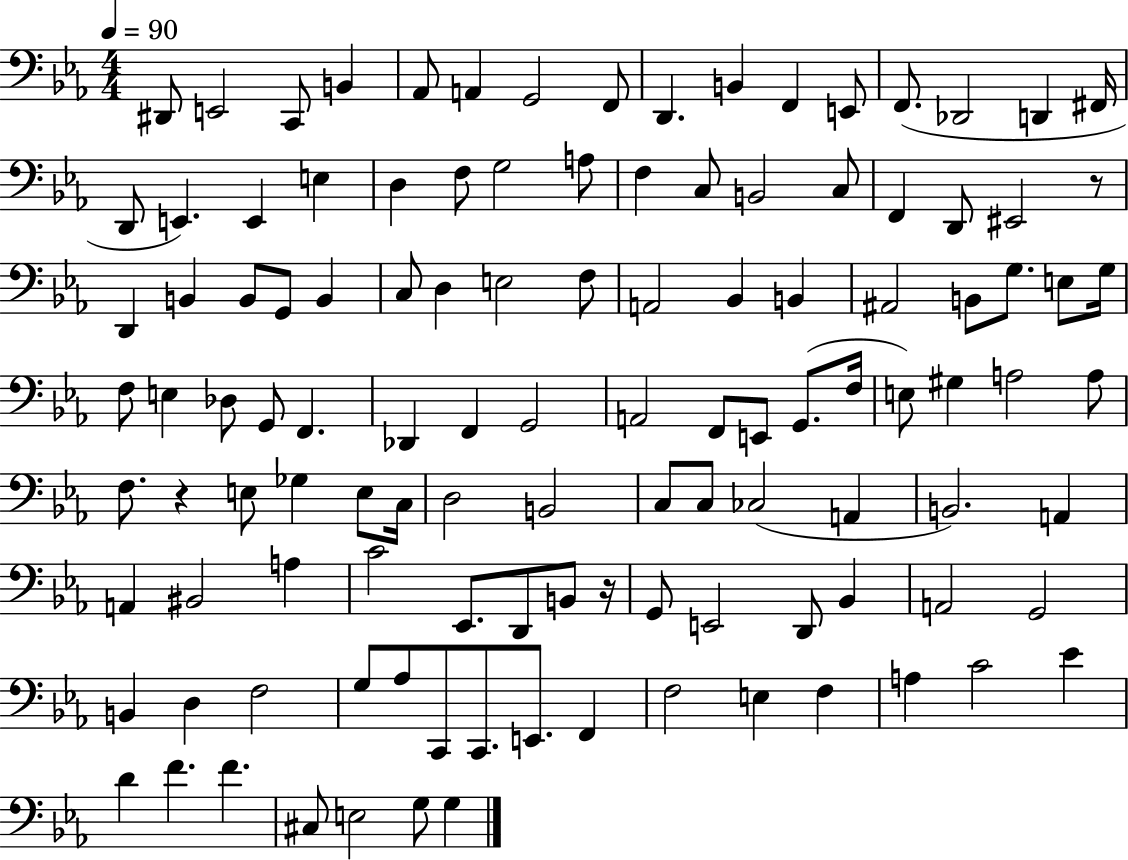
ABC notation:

X:1
T:
M:4/4
L:1/8
Q:1/4=90
K:Eb clef=bass
^D,, =E,,4 C,, =B,,2 | A,, =A,,2 G,,4 F,, | D,,3 =B,,2 F,,2 =E,, | (F,,3/2 _D,,4 =D,,2 ^F,,/2 |
D,, =E,,3) =E,,2 =E,2 | D,2 F, G,4 =A, | F,2 C, =B,,4 C, | F,,2 D,, ^E,,4 z |
D,,2 =B,,2 =B,, G,, =B,,2 | C, D,2 =E,4 F, | =A,,4 B,,2 =B,,2 | ^A,,4 =B,, G,3/2 =E, G,/2 |
F, =E,2 _D, G,, F,,3 | _D,,2 F,,2 G,,4 | =A,,4 F,, =E,, (G,,3/2 F,/2 | =E,) ^G,2 =A,4 =A, |
F,3/2 z2 =E, _G,2 =E, C,/2 | D,4 =B,,4 | C, C, (_C,4 =A,,2 | =B,,6) =A,,2 |
=A,,2 ^B,,4 =A,2 | C4 E,,3/2 D,, =B,, z/2 | G,, =E,,4 D,, B,,2 | =A,,4 G,,4 |
=B,,2 D,2 F,4 | G, A, C,, C,,3/2 =E,,3/2 F,,2 | F,4 =E,2 F,2 | =A,2 C4 E2 |
D2 F3 F3 | ^C, =E,4 G, G,2 |]